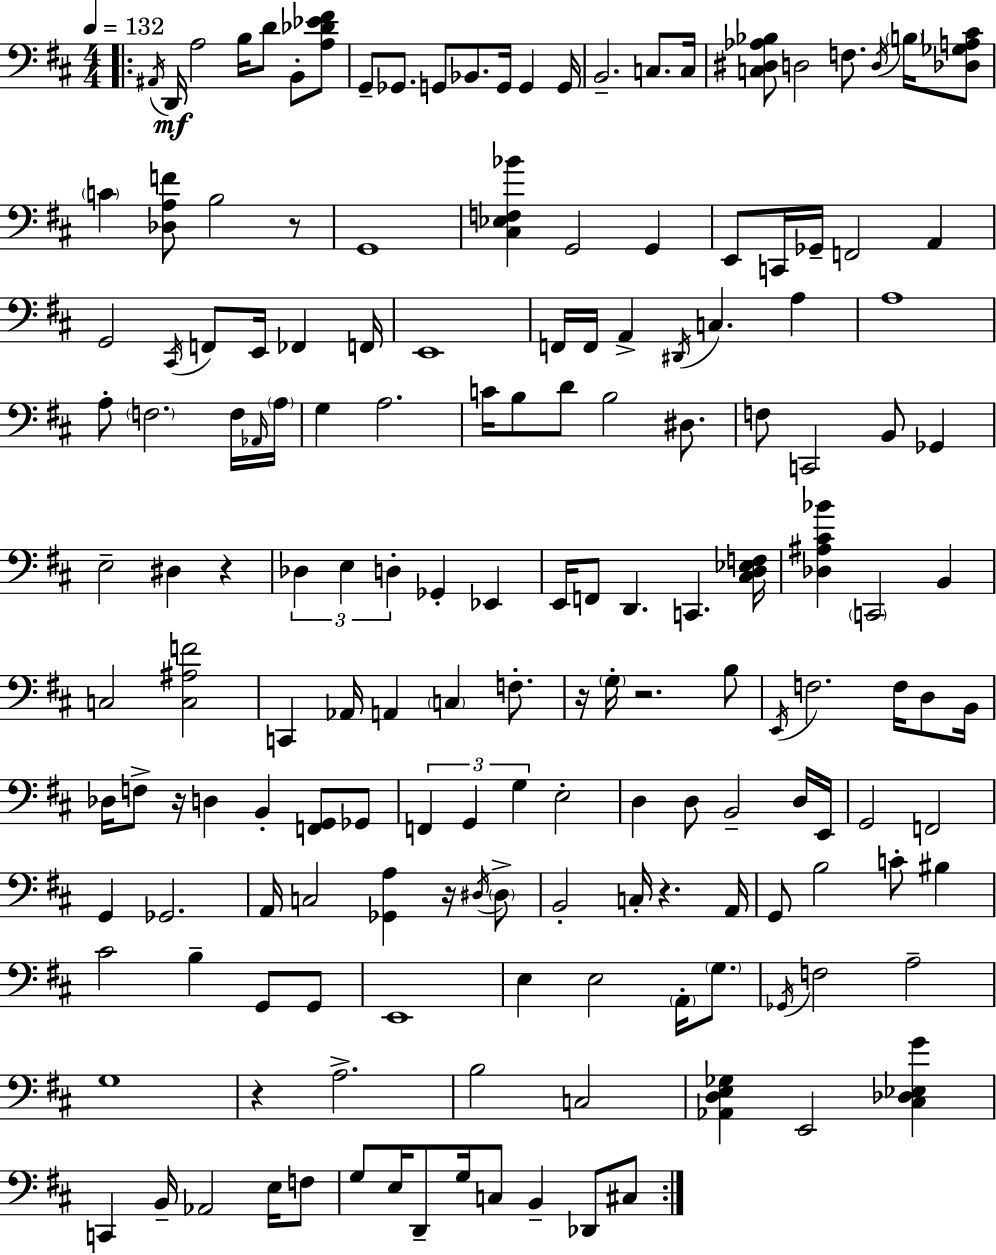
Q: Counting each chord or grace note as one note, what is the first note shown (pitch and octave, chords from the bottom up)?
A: A#2